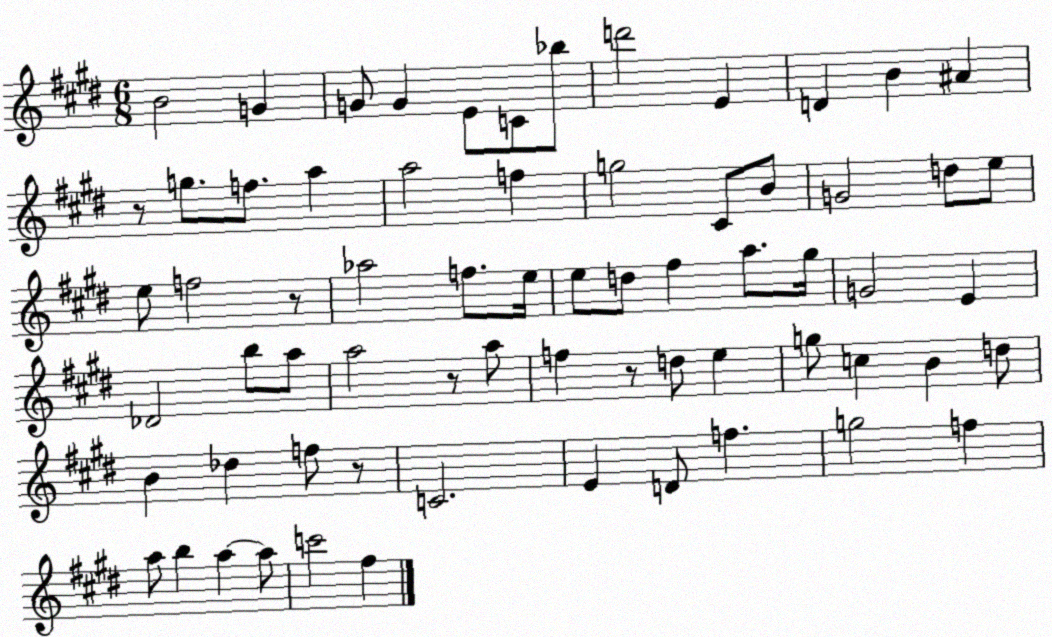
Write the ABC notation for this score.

X:1
T:
M:6/8
L:1/8
K:E
B4 =G2 | =G =G2 E =C _b | =d'4 E2 | =D2 B2 ^A2 |
z =g3/2 =f3/2 a2 | a4 =f2 | =g4 C B | =G4 =d e |
e =f4 z | _a4 =f3/2 e/2 | e =d f2 a3/2 g/2 | =G4 E2 |
_D4 b a | a4 z a | =f2 z =d e2 | =g =c2 B2 =d |
B2 _d2 =f z | =C6 | E2 =D =f3 | =g4 =f2 |
a b2 a2- a | =c'4 f2 |]